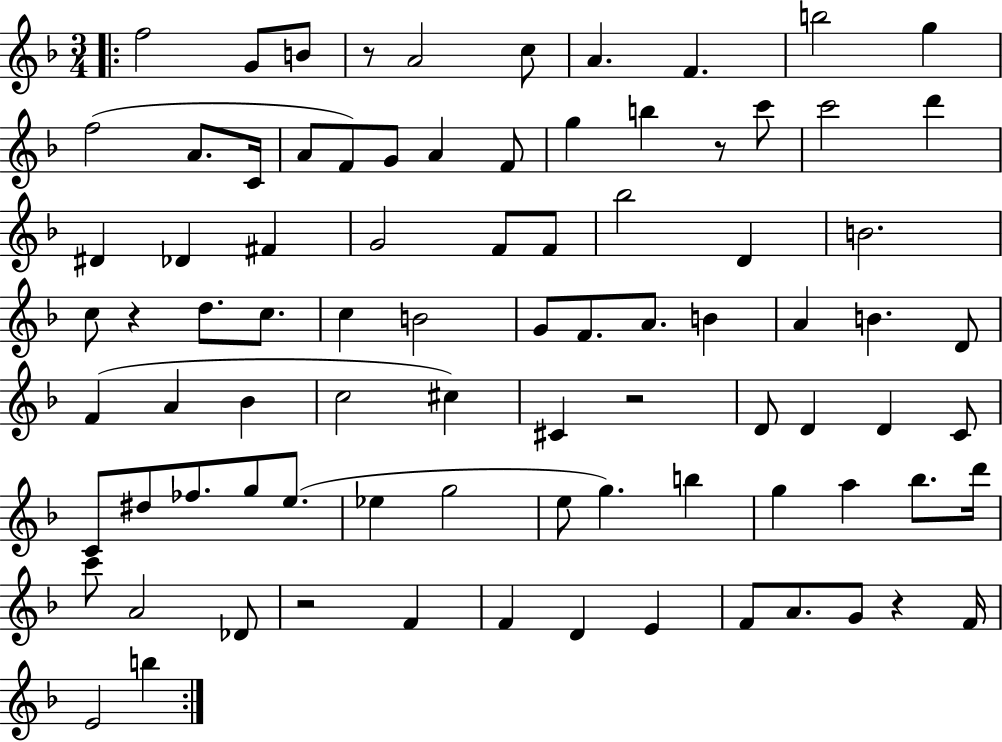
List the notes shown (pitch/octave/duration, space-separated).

F5/h G4/e B4/e R/e A4/h C5/e A4/q. F4/q. B5/h G5/q F5/h A4/e. C4/s A4/e F4/e G4/e A4/q F4/e G5/q B5/q R/e C6/e C6/h D6/q D#4/q Db4/q F#4/q G4/h F4/e F4/e Bb5/h D4/q B4/h. C5/e R/q D5/e. C5/e. C5/q B4/h G4/e F4/e. A4/e. B4/q A4/q B4/q. D4/e F4/q A4/q Bb4/q C5/h C#5/q C#4/q R/h D4/e D4/q D4/q C4/e C4/e D#5/e Fb5/e. G5/e E5/e. Eb5/q G5/h E5/e G5/q. B5/q G5/q A5/q Bb5/e. D6/s C6/e A4/h Db4/e R/h F4/q F4/q D4/q E4/q F4/e A4/e. G4/e R/q F4/s E4/h B5/q